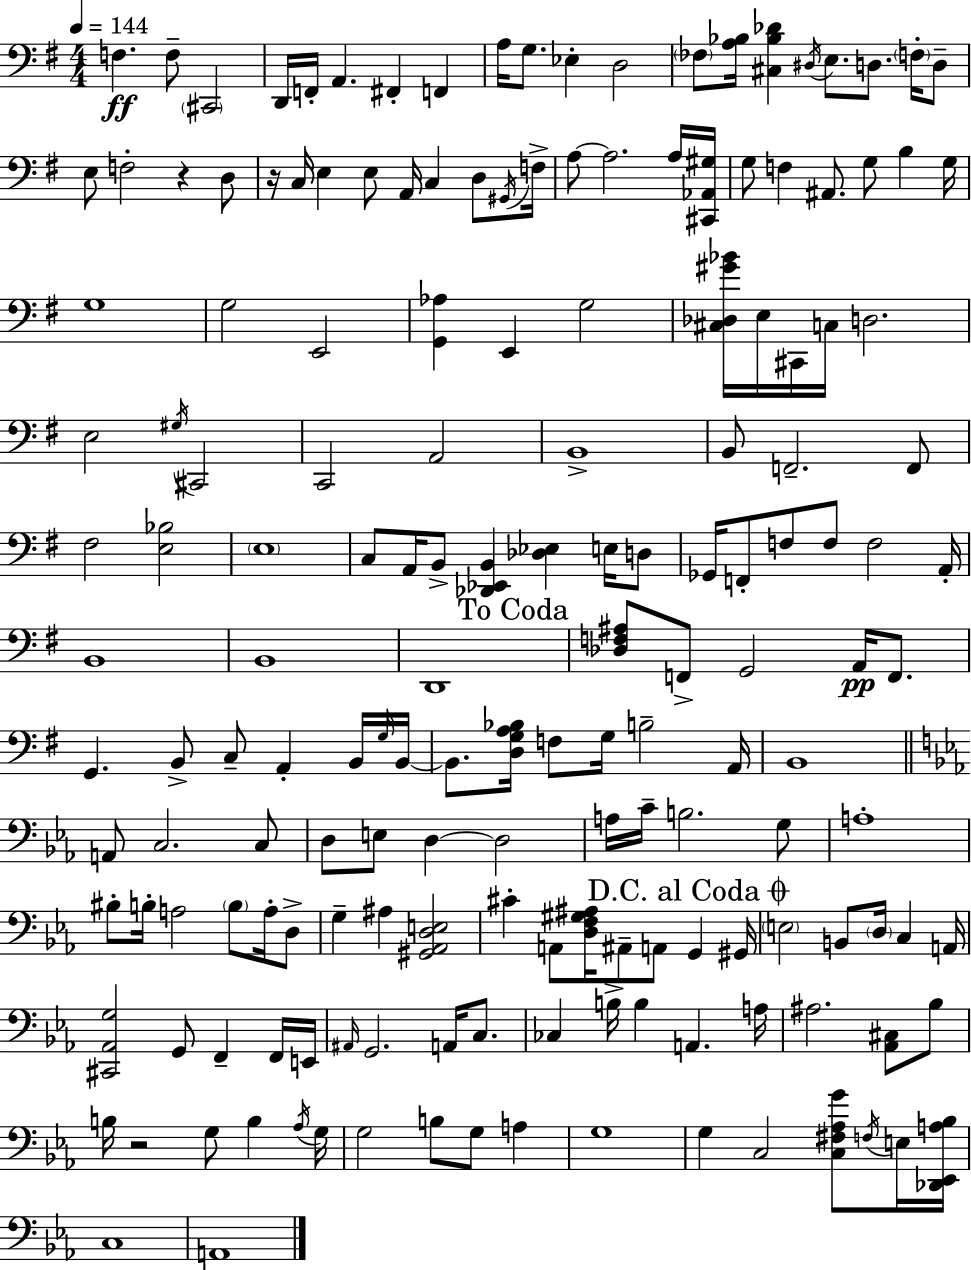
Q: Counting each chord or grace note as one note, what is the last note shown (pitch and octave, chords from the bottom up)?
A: A2